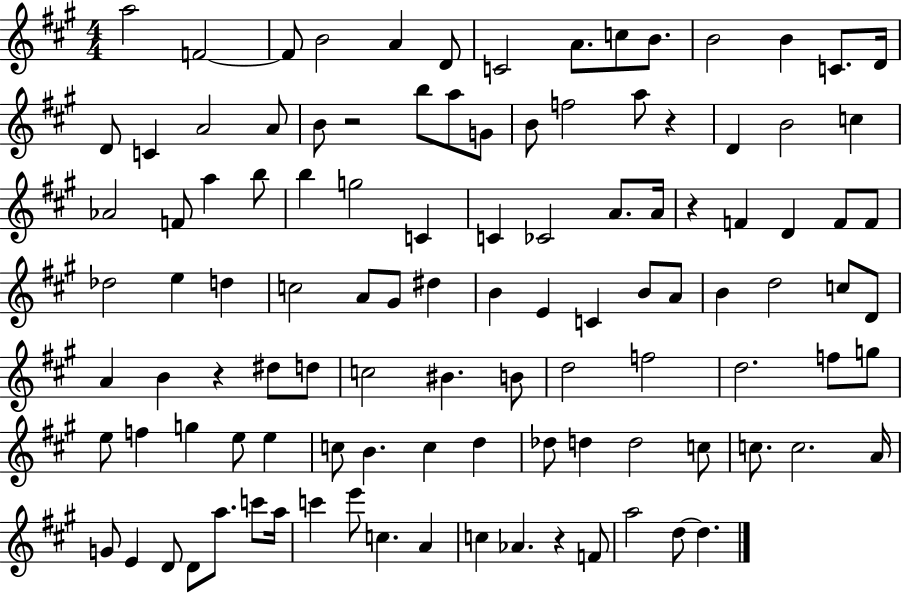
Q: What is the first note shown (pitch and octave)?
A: A5